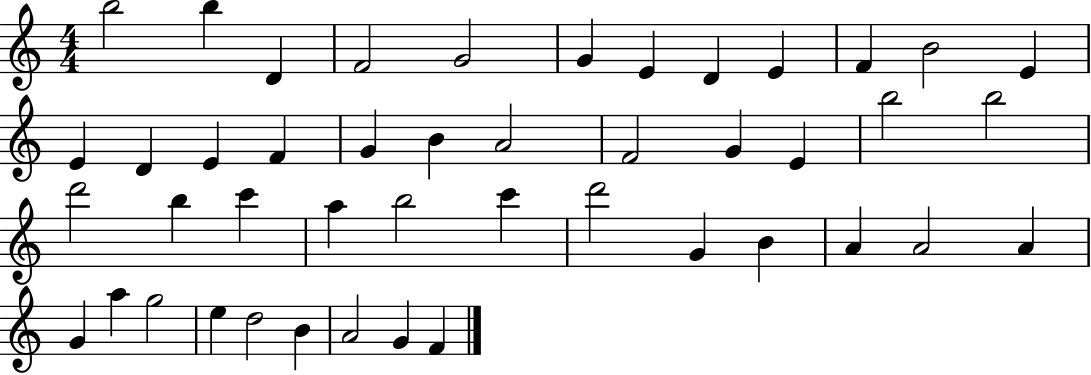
B5/h B5/q D4/q F4/h G4/h G4/q E4/q D4/q E4/q F4/q B4/h E4/q E4/q D4/q E4/q F4/q G4/q B4/q A4/h F4/h G4/q E4/q B5/h B5/h D6/h B5/q C6/q A5/q B5/h C6/q D6/h G4/q B4/q A4/q A4/h A4/q G4/q A5/q G5/h E5/q D5/h B4/q A4/h G4/q F4/q